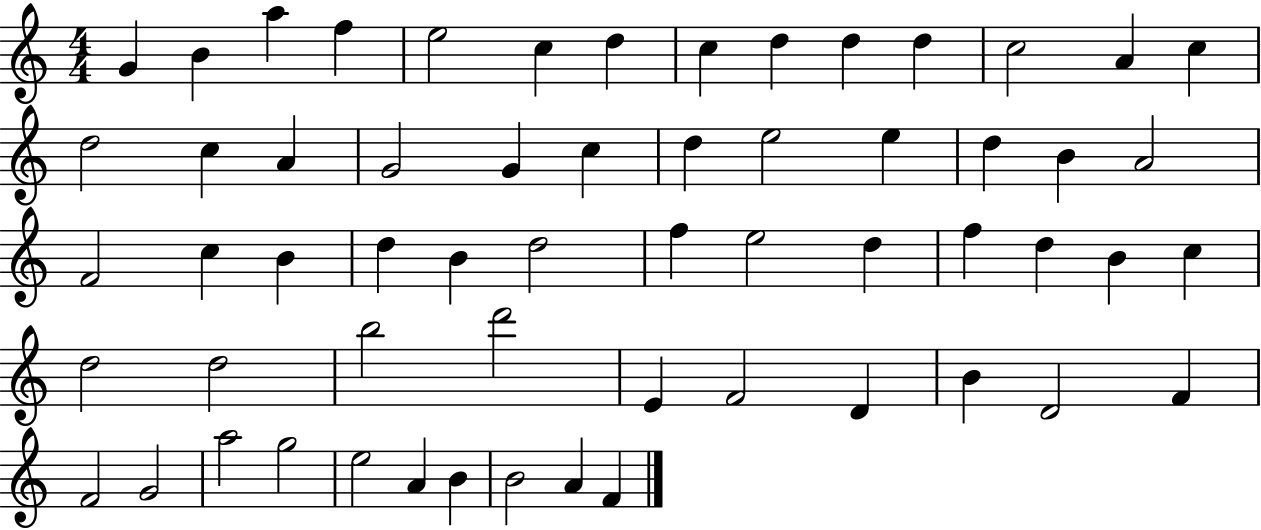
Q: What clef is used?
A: treble